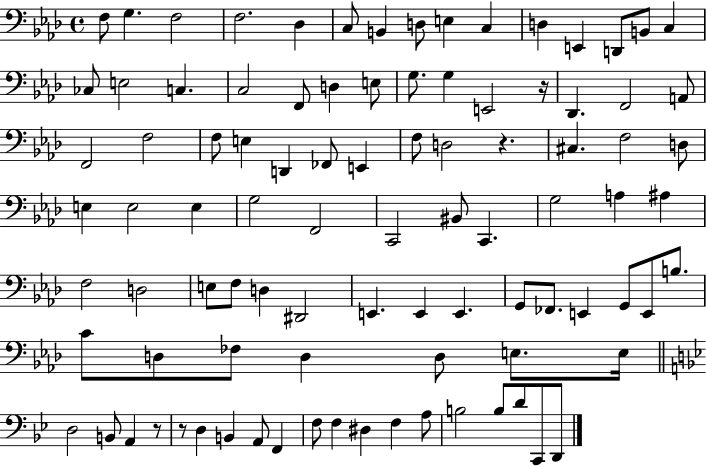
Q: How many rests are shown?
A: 4